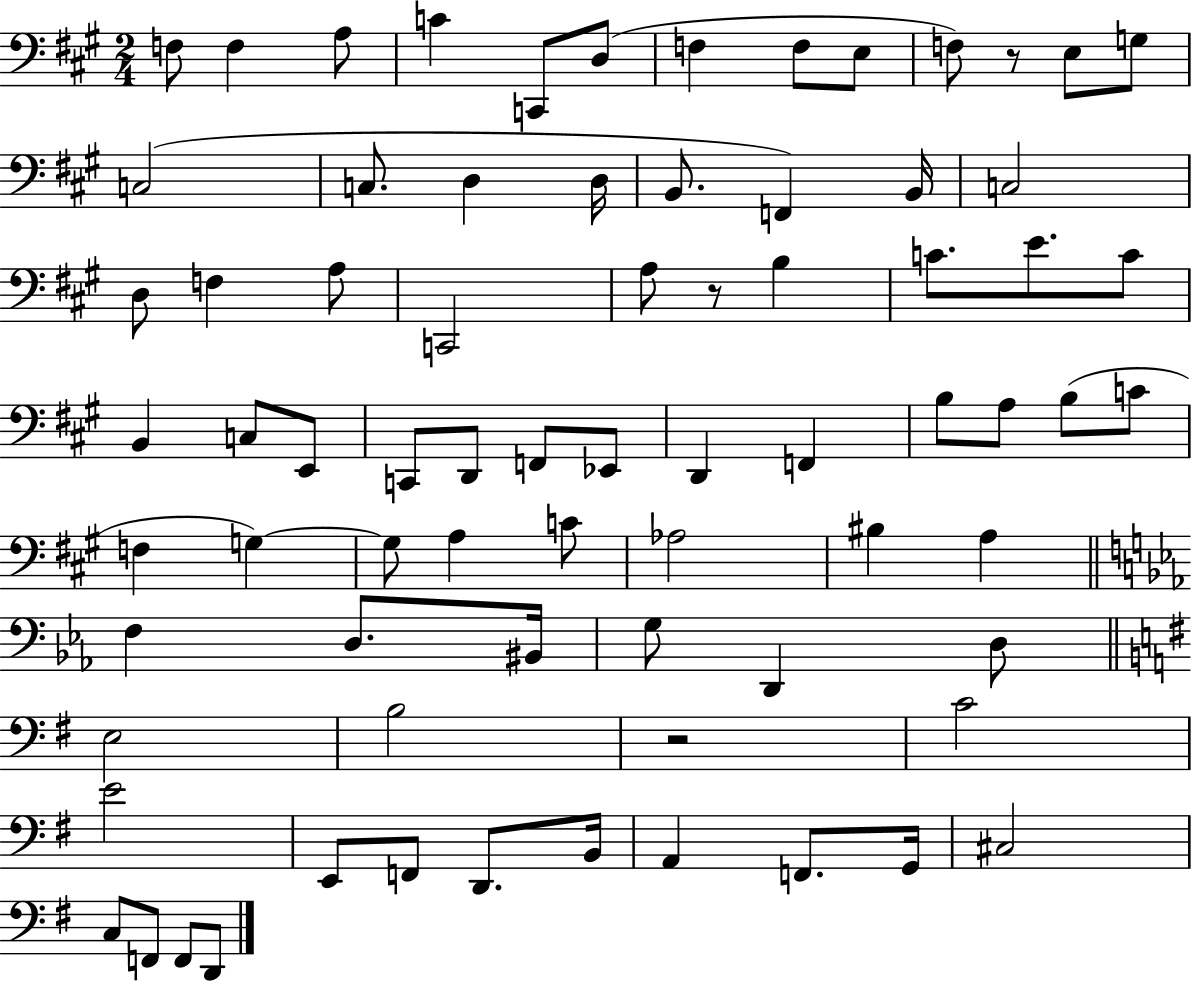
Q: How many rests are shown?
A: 3